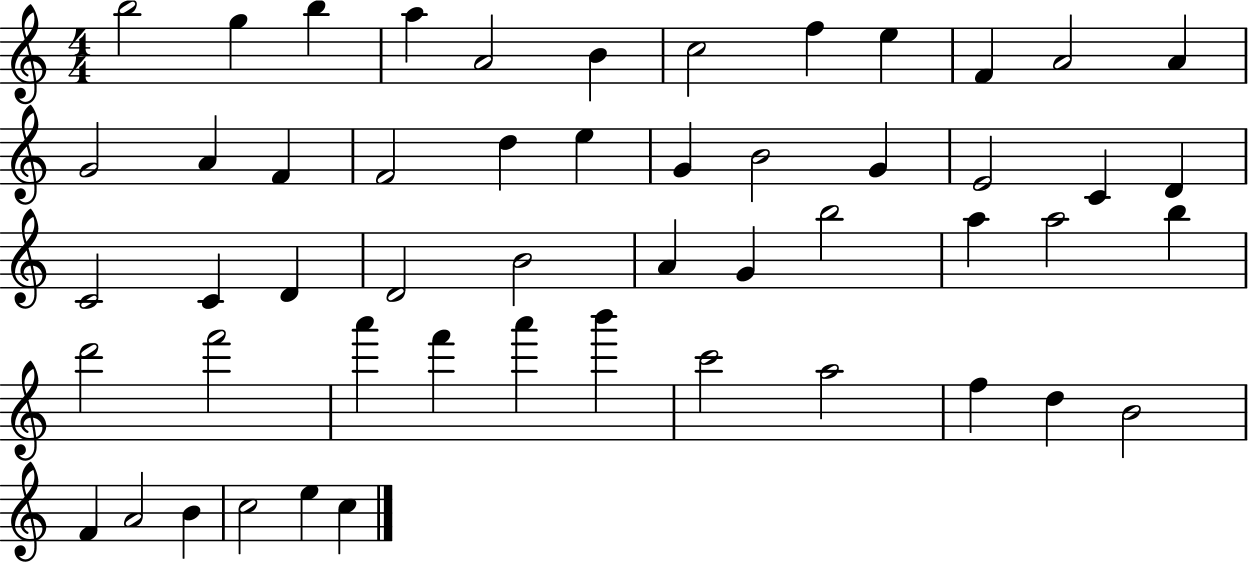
B5/h G5/q B5/q A5/q A4/h B4/q C5/h F5/q E5/q F4/q A4/h A4/q G4/h A4/q F4/q F4/h D5/q E5/q G4/q B4/h G4/q E4/h C4/q D4/q C4/h C4/q D4/q D4/h B4/h A4/q G4/q B5/h A5/q A5/h B5/q D6/h F6/h A6/q F6/q A6/q B6/q C6/h A5/h F5/q D5/q B4/h F4/q A4/h B4/q C5/h E5/q C5/q